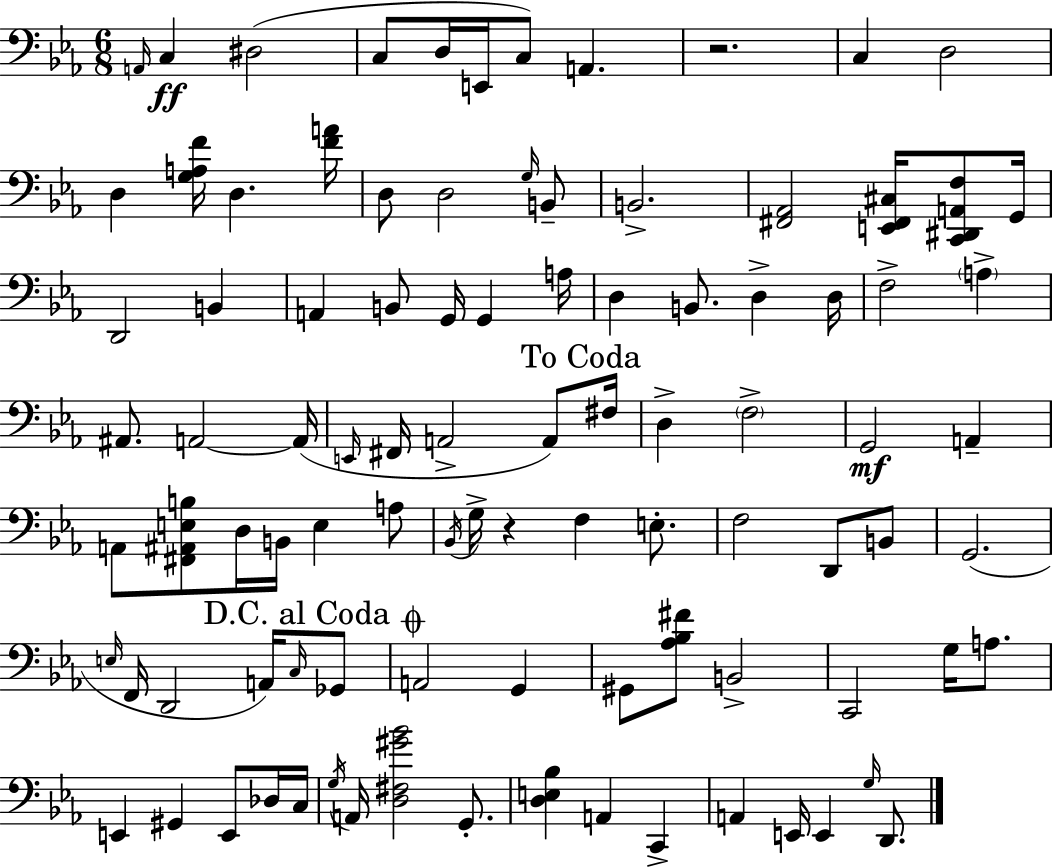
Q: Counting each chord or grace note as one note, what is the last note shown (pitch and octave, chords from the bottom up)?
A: D2